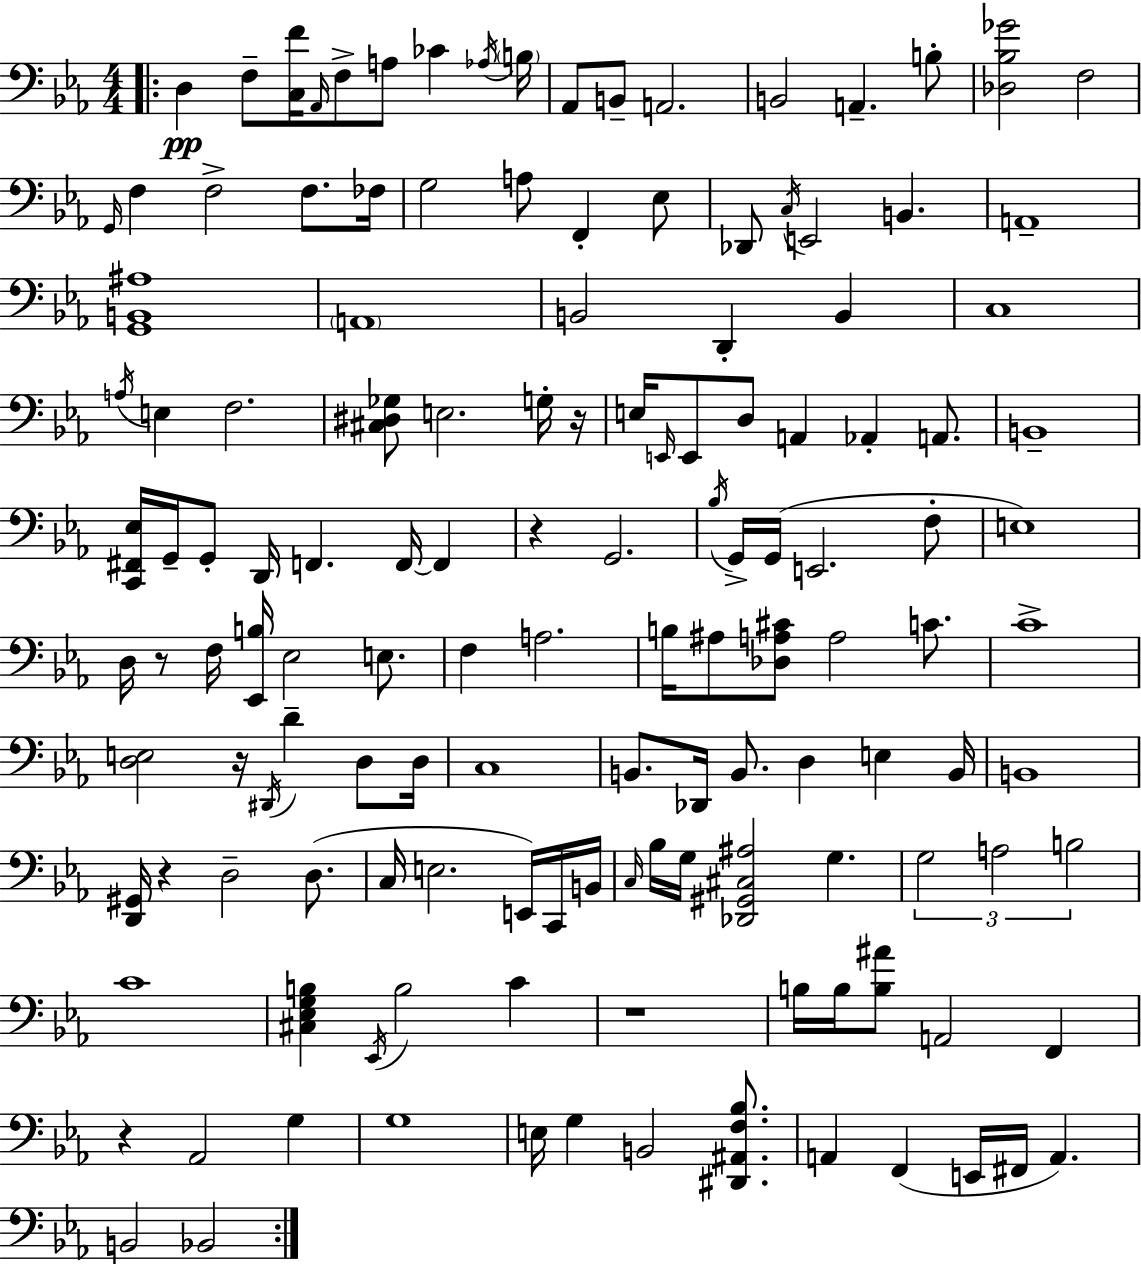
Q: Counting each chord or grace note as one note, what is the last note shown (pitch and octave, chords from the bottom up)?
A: Bb2